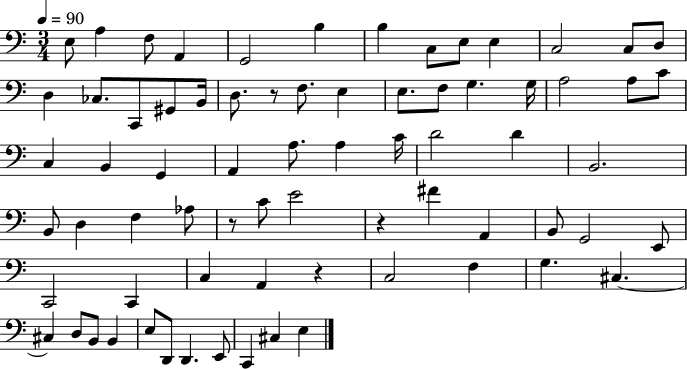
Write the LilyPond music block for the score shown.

{
  \clef bass
  \numericTimeSignature
  \time 3/4
  \key c \major
  \tempo 4 = 90
  e8 a4 f8 a,4 | g,2 b4 | b4 c8 e8 e4 | c2 c8 d8 | \break d4 ces8. c,8 gis,8 b,16 | d8. r8 f8. e4 | e8. f8 g4. g16 | a2 a8 c'8 | \break c4 b,4 g,4 | a,4 a8. a4 c'16 | d'2 d'4 | b,2. | \break b,8 d4 f4 aes8 | r8 c'8 e'2 | r4 fis'4 a,4 | b,8 g,2 e,8 | \break c,2 c,4 | c4 a,4 r4 | c2 f4 | g4. cis4.~ | \break cis4 d8 b,8 b,4 | e8 d,8 d,4. e,8 | c,4 cis4 e4 | \bar "|."
}